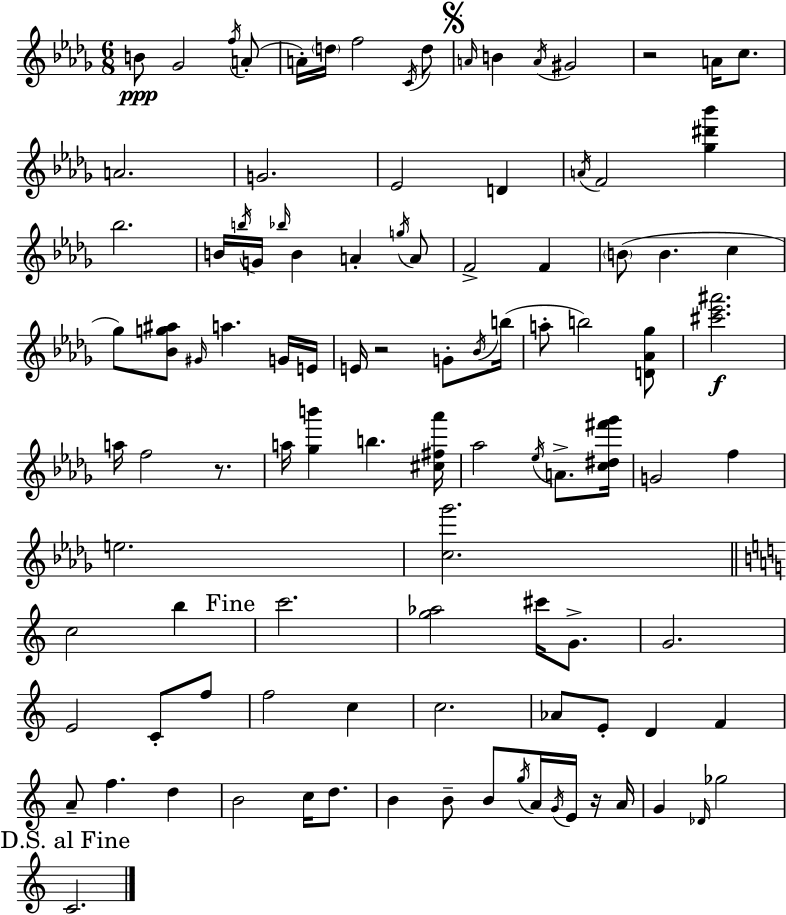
{
  \clef treble
  \numericTimeSignature
  \time 6/8
  \key bes \minor
  b'8\ppp ges'2 \acciaccatura { f''16 }( a'8-. | a'16-.) \parenthesize d''16 f''2 \acciaccatura { c'16 } d''8 | \mark \markup { \musicglyph "scripts.segno" } \grace { a'16 } b'4 \acciaccatura { a'16 } gis'2 | r2 a'16 c''8. | \break a'2. | g'2. | ees'2 d'4 | \acciaccatura { a'16 } f'2 <ges'' dis''' bes'''>4 | \break bes''2. | b'16 \acciaccatura { b''16 } g'16 \grace { bes''16 } b'4 a'4-. \acciaccatura { g''16 } a'8 | f'2-> f'4 | \parenthesize b'8( b'4. c''4 | \break ges''8) <bes' g'' ais''>8 \grace { gis'16 } a''4. g'16 e'16 | e'16 r2 g'8-. \acciaccatura { bes'16 }( b''16 | a''8-. b''2) <d' aes' ges''>8 | <cis''' ees''' ais'''>2.\f | \break a''16 f''2 r8. | a''16 <ges'' b'''>4 b''4. <cis'' fis'' aes'''>16 | aes''2 \acciaccatura { ees''16 } a'8.-> <c'' dis'' fis''' ges'''>16 | g'2 f''4 | \break e''2. | <c'' ges'''>2. | \bar "||" \break \key c \major c''2 b''4 | \once \override Score.RehearsalMark.break-visibility = #begin-of-line-invisible \once \override Score.RehearsalMark.self-alignment-X = #RIGHT \mark "Fine" c'''2. | <g'' aes''>2 cis'''16 g'8.-> | g'2. | \break e'2 c'8-. f''8 | f''2 c''4 | c''2. | aes'8 e'8-. d'4 f'4 | \break a'8-- f''4. d''4 | b'2 c''16 d''8. | b'4 b'8-- b'8 \acciaccatura { g''16 } a'16 \acciaccatura { g'16 } e'16 r16 a'16 | g'4 \grace { des'16 } ges''2 | \break c'2. | \once \override Score.RehearsalMark.break-visibility = #begin-of-line-invisible \once \override Score.RehearsalMark.self-alignment-X = #RIGHT \mark "D.S. al Fine" \bar "|."
}